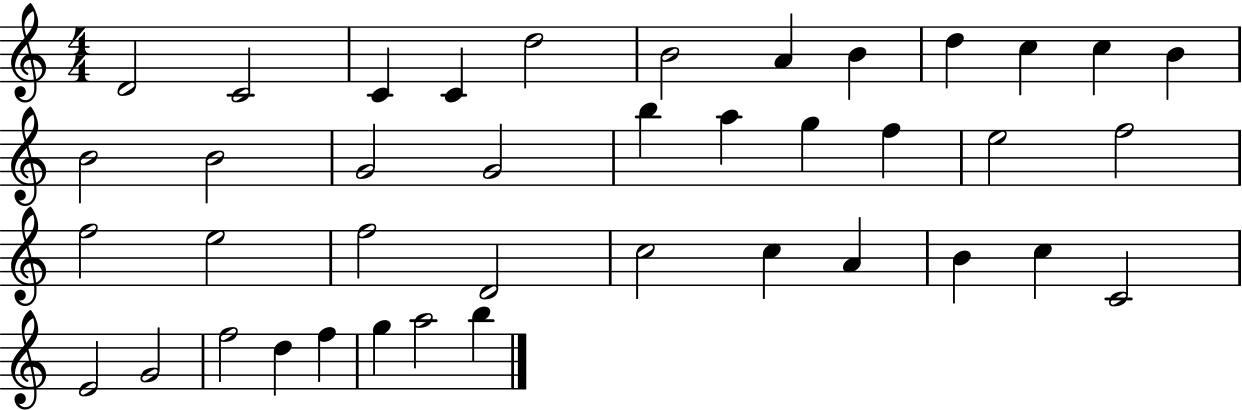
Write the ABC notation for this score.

X:1
T:
M:4/4
L:1/8
K:C
D4 C4 | C2 C2 d4 | B4 A2 B2 | d2 c2 c2 B2 |
B4 B4 | G4 G4 | b2 a2 g2 f2 | e4 f4 |
f4 e4 | f4 D4 | c4 c2 A2 | B2 c2 C4 |
E4 G4 | f4 d2 f2 | g2 a4 b2 |]